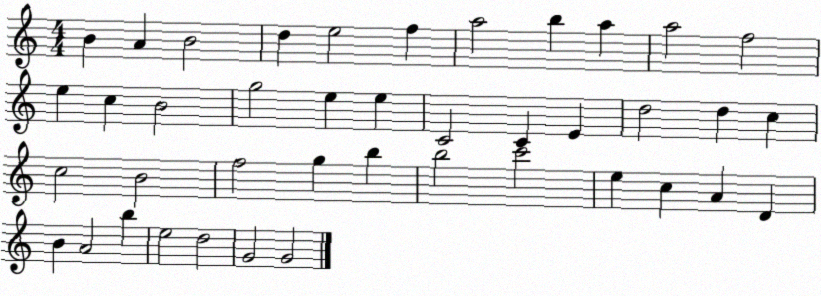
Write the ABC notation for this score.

X:1
T:
M:4/4
L:1/8
K:C
B2 A2 B4 | d2 e4 f2 | a4 b2 a2 | a4 f4 |
e2 c2 B4 | g4 e2 e2 | C4 C2 E2 | d4 d2 c2 |
c4 B4 | f4 g2 b2 | b4 c'4 | e2 c2 A2 D2 |
B2 A4 b2 | e4 d4 | G4 G4 |]